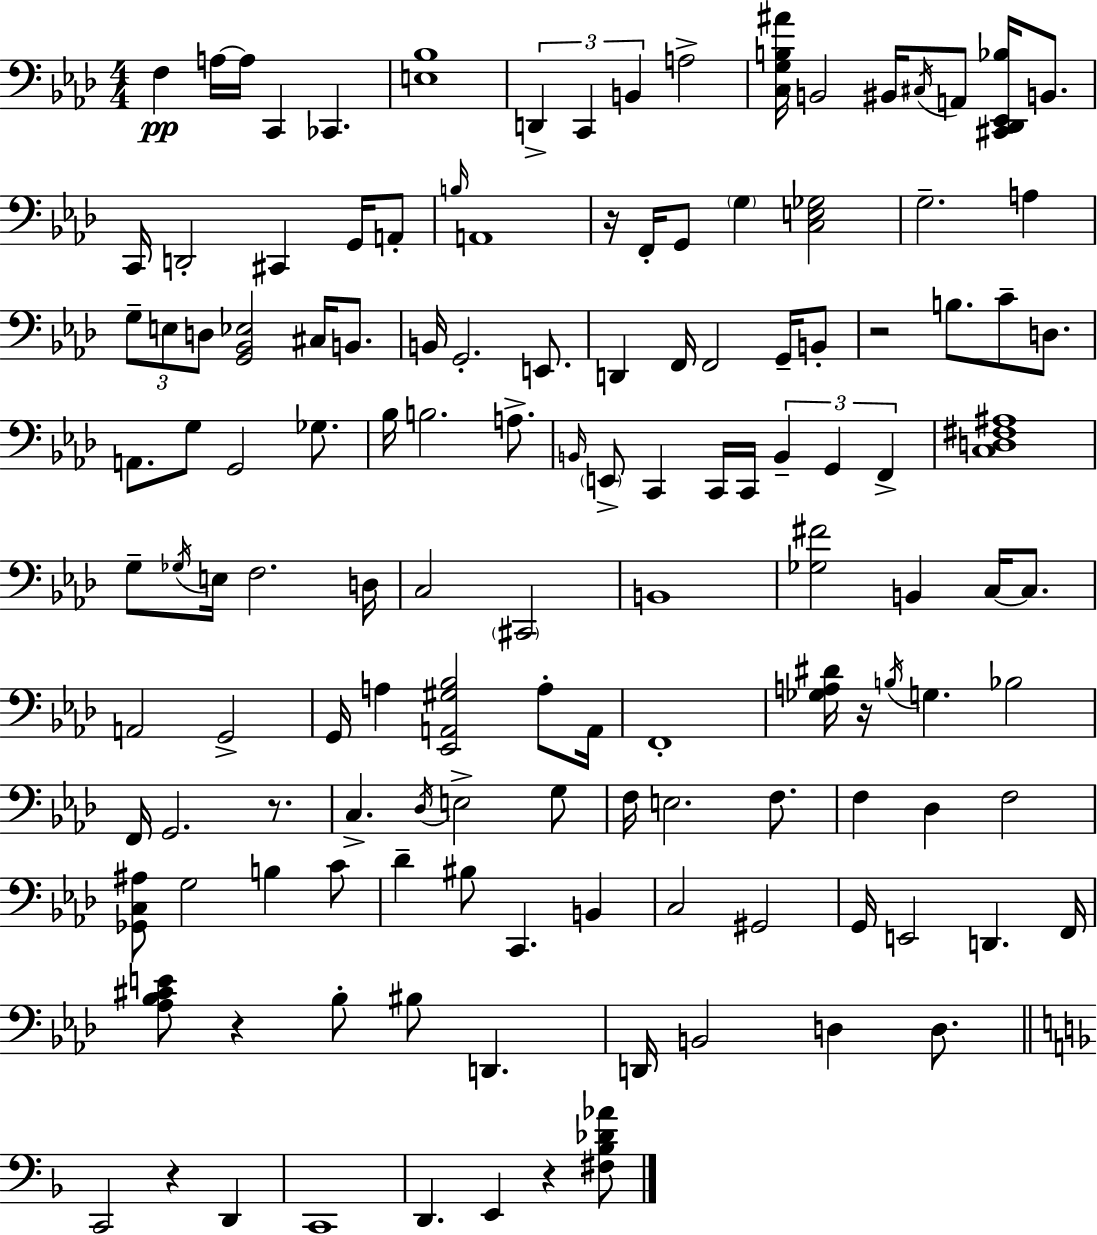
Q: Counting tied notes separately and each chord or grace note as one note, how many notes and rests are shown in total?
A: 134